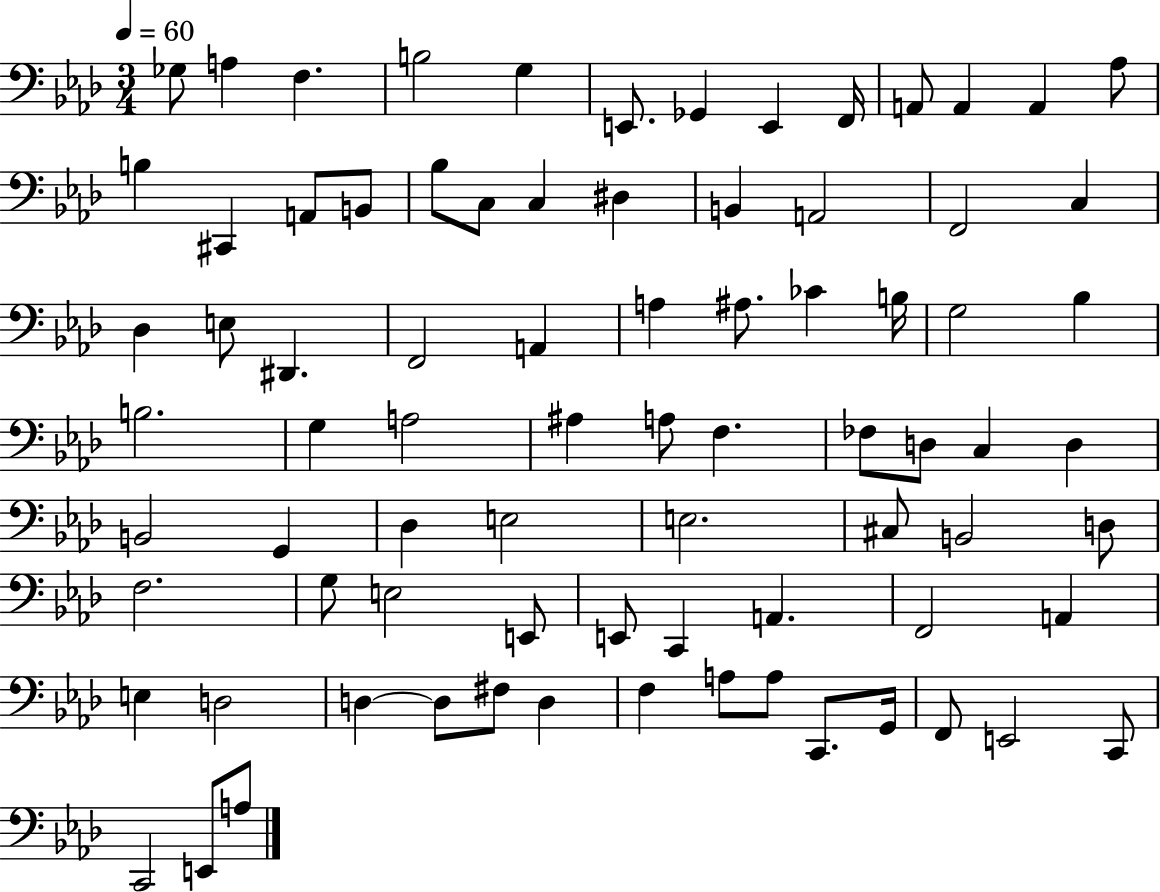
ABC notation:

X:1
T:
M:3/4
L:1/8
Q:1/4=60
K:Ab clef=bass
_G, =A,2 F,3 | =B,4 G,2 | =E,,3/2 _G,,2 =E,,2 F,,/2 | =A,, =A,,2 =A,,2 _A, |
=B,2 ^C,,2 =A,, =B,, | B, C, C,2 ^D,2 | =B,,2 =A,,4 | F,,4 C,2 |
D,2 =E, ^D,,3 | F,,4 =A,,2 | =A,2 ^A,3/2 _C2 =B,/2 | G,4 B,2 |
=B,6 | G,2 =A,4 | ^A,2 =A, F,3 | _F, =D, C,2 =D,2 |
=B,,4 G,,2 | D,2 =E,4 | =E,6 | ^C, =B,,4 =D, |
F,6 | G, =E,4 =E,, | =E,, C,,2 =A,,3 | F,,4 =A,,2 |
=E,2 =D,4 | =D,2- =D, ^F, =D,2 | F,2 =A, =A, C,,3/2 G,,/2 | F,, =E,,4 C,, |
C,,4 =E,, =A, |]